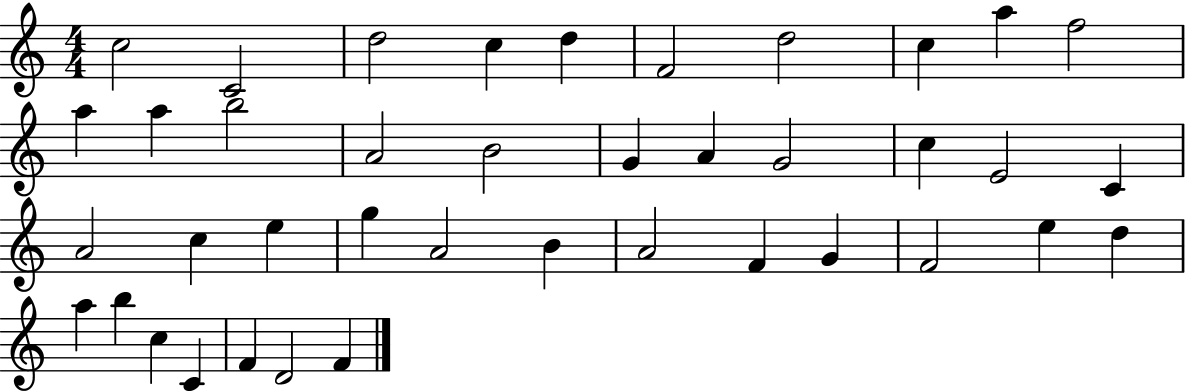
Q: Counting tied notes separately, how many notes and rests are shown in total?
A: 40